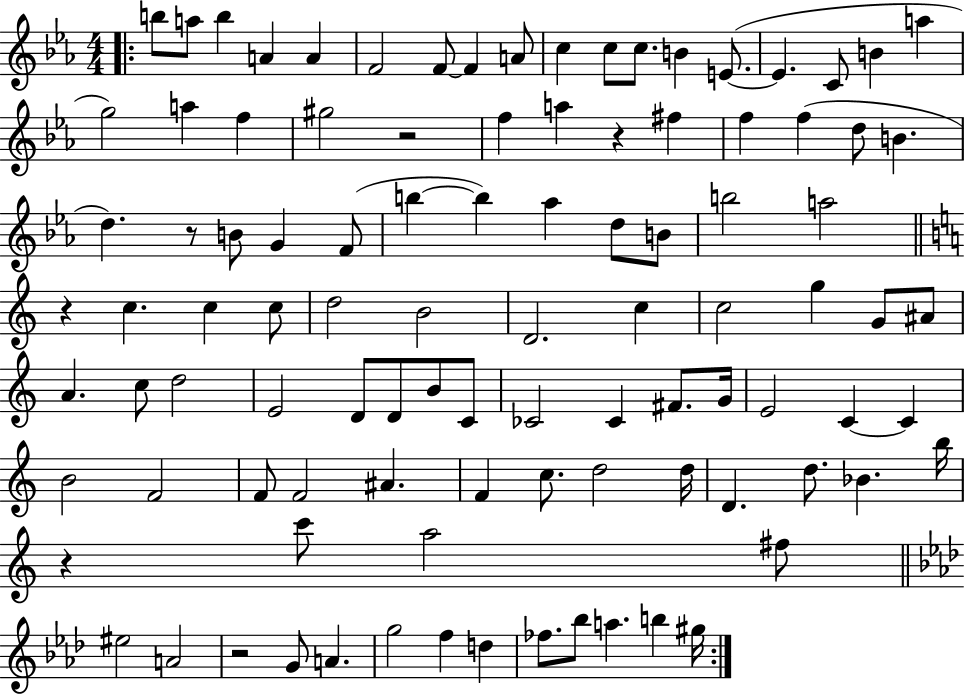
{
  \clef treble
  \numericTimeSignature
  \time 4/4
  \key ees \major
  \repeat volta 2 { \bar ".|:" b''8 a''8 b''4 a'4 a'4 | f'2 f'8~ f'4 a'8 | c''4 c''8 c''8. b'4 e'8.~( | e'4. c'8 b'4 a''4 | \break g''2) a''4 f''4 | gis''2 r2 | f''4 a''4 r4 fis''4 | f''4 f''4( d''8 b'4. | \break d''4.) r8 b'8 g'4 f'8( | b''4~ b''4) aes''4 d''8 b'8 | b''2 a''2 | \bar "||" \break \key a \minor r4 c''4. c''4 c''8 | d''2 b'2 | d'2. c''4 | c''2 g''4 g'8 ais'8 | \break a'4. c''8 d''2 | e'2 d'8 d'8 b'8 c'8 | ces'2 ces'4 fis'8. g'16 | e'2 c'4~ c'4 | \break b'2 f'2 | f'8 f'2 ais'4. | f'4 c''8. d''2 d''16 | d'4. d''8. bes'4. b''16 | \break r4 c'''8 a''2 fis''8 | \bar "||" \break \key aes \major eis''2 a'2 | r2 g'8 a'4. | g''2 f''4 d''4 | fes''8. bes''8 a''4. b''4 gis''16 | \break }
}